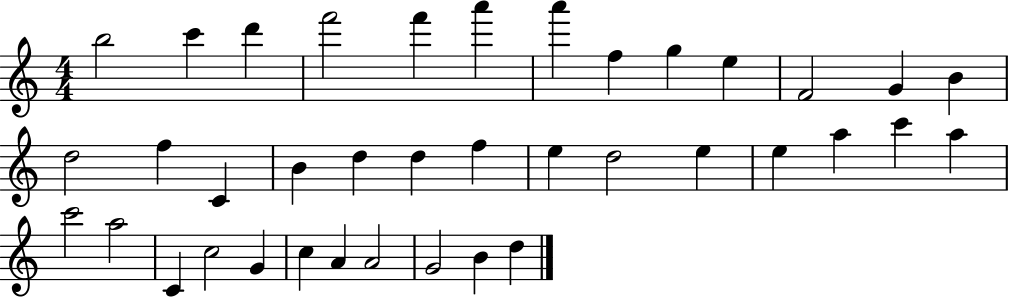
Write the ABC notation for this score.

X:1
T:
M:4/4
L:1/8
K:C
b4 c'2 d'2 | f'4 f'2 a'2 | a'2 f2 g2 e2 | F4 G2 B2 |
d4 f2 C2 | B2 d2 d2 f2 | e2 d4 e2 | e2 a2 c'2 a2 |
c'4 a4 | C2 c4 G2 | c2 A2 A4 | G4 B2 d2 |]